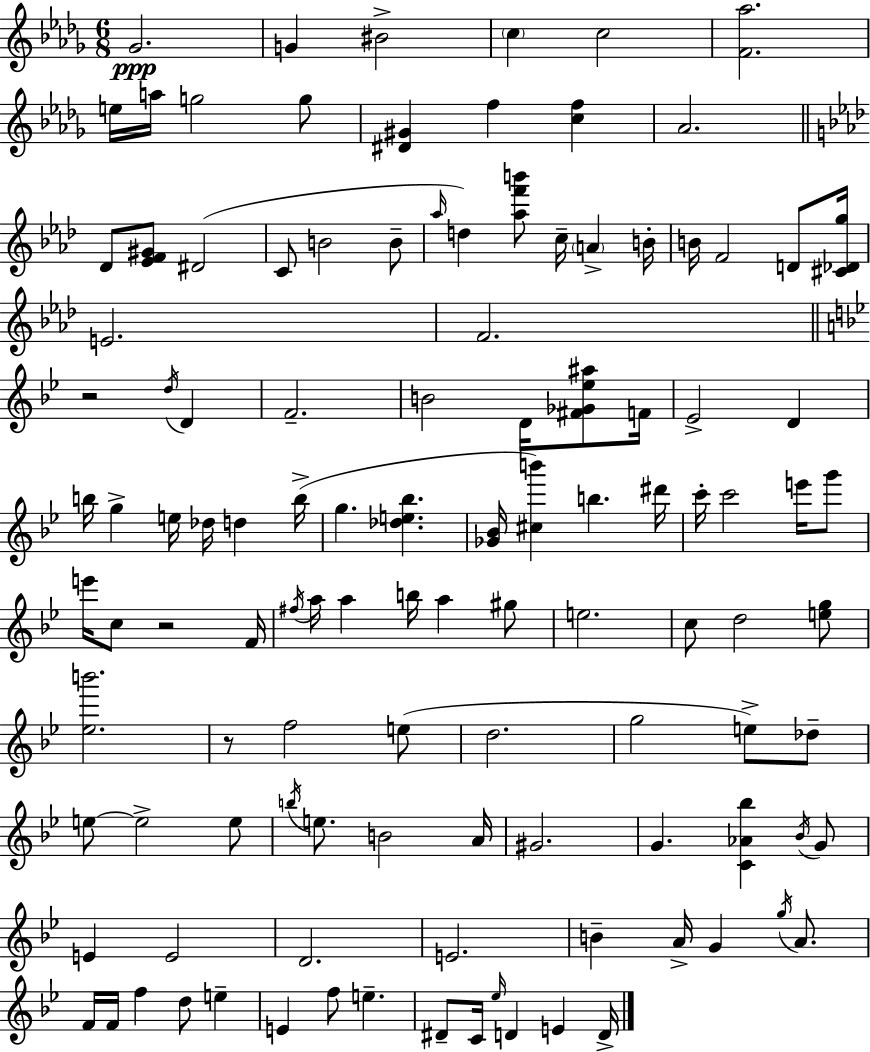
{
  \clef treble
  \numericTimeSignature
  \time 6/8
  \key bes \minor
  ges'2.\ppp | g'4 bis'2-> | \parenthesize c''4 c''2 | <f' aes''>2. | \break e''16 a''16 g''2 g''8 | <dis' gis'>4 f''4 <c'' f''>4 | aes'2. | \bar "||" \break \key f \minor des'8 <ees' f' gis'>8 dis'2( | c'8 b'2 b'8-- | \grace { aes''16 }) d''4 <aes'' f''' b'''>8 c''16-- \parenthesize a'4-> b'16-. | b'16 f'2 d'8 <cis' des' g''>16 | \break e'2. | f'2. | \bar "||" \break \key bes \major r2 \acciaccatura { d''16 } d'4 | f'2.-- | b'2 d'16 <fis' ges' ees'' ais''>8 f'16 | ees'2-> d'4 | \break b''16 g''4-> e''16 des''16 d''4 b''16->( | g''4. <des'' e'' bes''>4. | <ges' bes'>16 <cis'' b'''>4) b''4. dis'''16 | c'''16-. c'''2 e'''16 g'''8 | \break e'''16 c''8 r2 f'16 | \acciaccatura { fis''16 } a''16 a''4 b''16 a''4 gis''8 | e''2. | c''8 d''2 <e'' g''>8 | \break <ees'' b'''>2. | r8 f''2 e''8( | d''2. | g''2 e''8->) des''8-- | \break e''8~ e''2-> e''8 | \acciaccatura { b''16 } e''8. b'2 a'16 | gis'2. | g'4. <c' aes' bes''>4 \acciaccatura { bes'16 } g'8 | \break e'4 e'2 | d'2. | e'2. | b'4-- a'16-> g'4 \acciaccatura { g''16 } a'8. | \break f'16 f'16 f''4 d''8 e''4-- | e'4 f''8 e''4.-- | dis'8-- c'16 \grace { ees''16 } d'4 e'4 d'16-> | \bar "|."
}